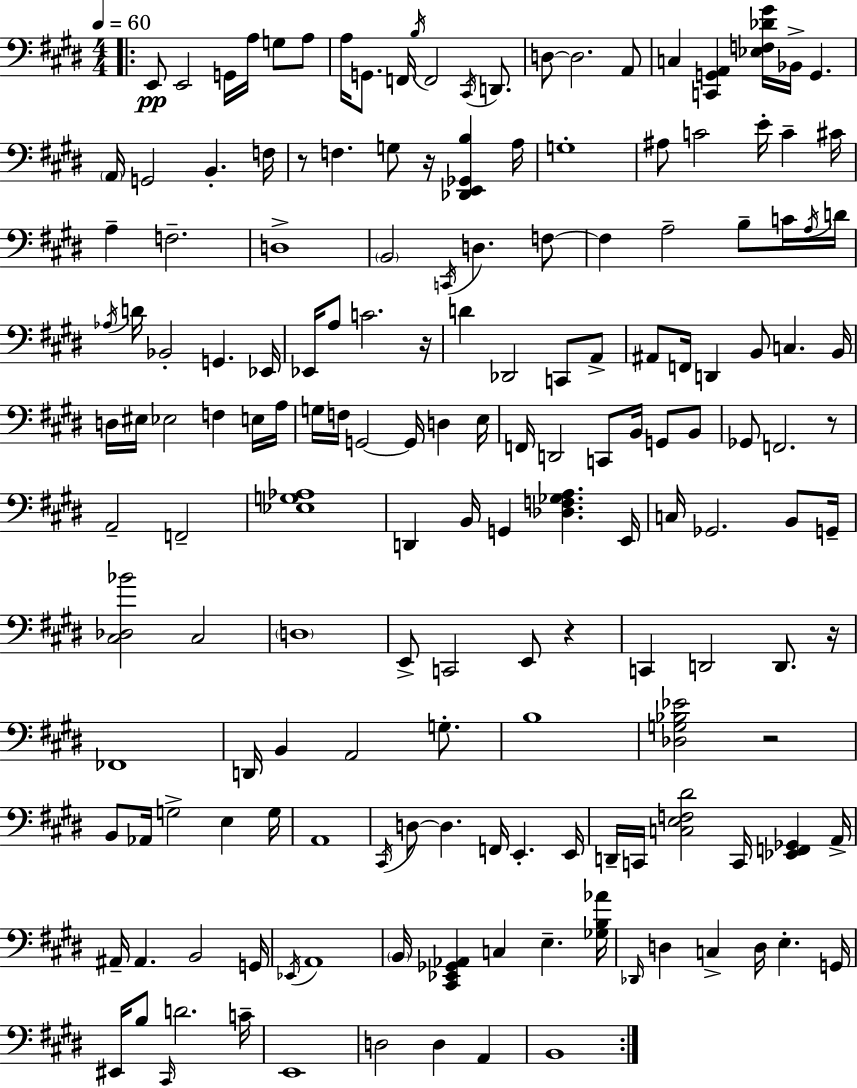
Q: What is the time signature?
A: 4/4